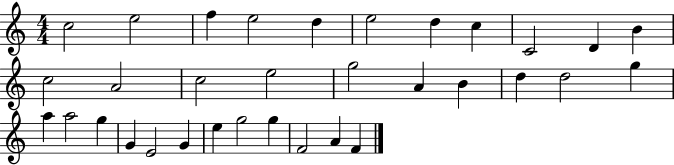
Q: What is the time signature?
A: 4/4